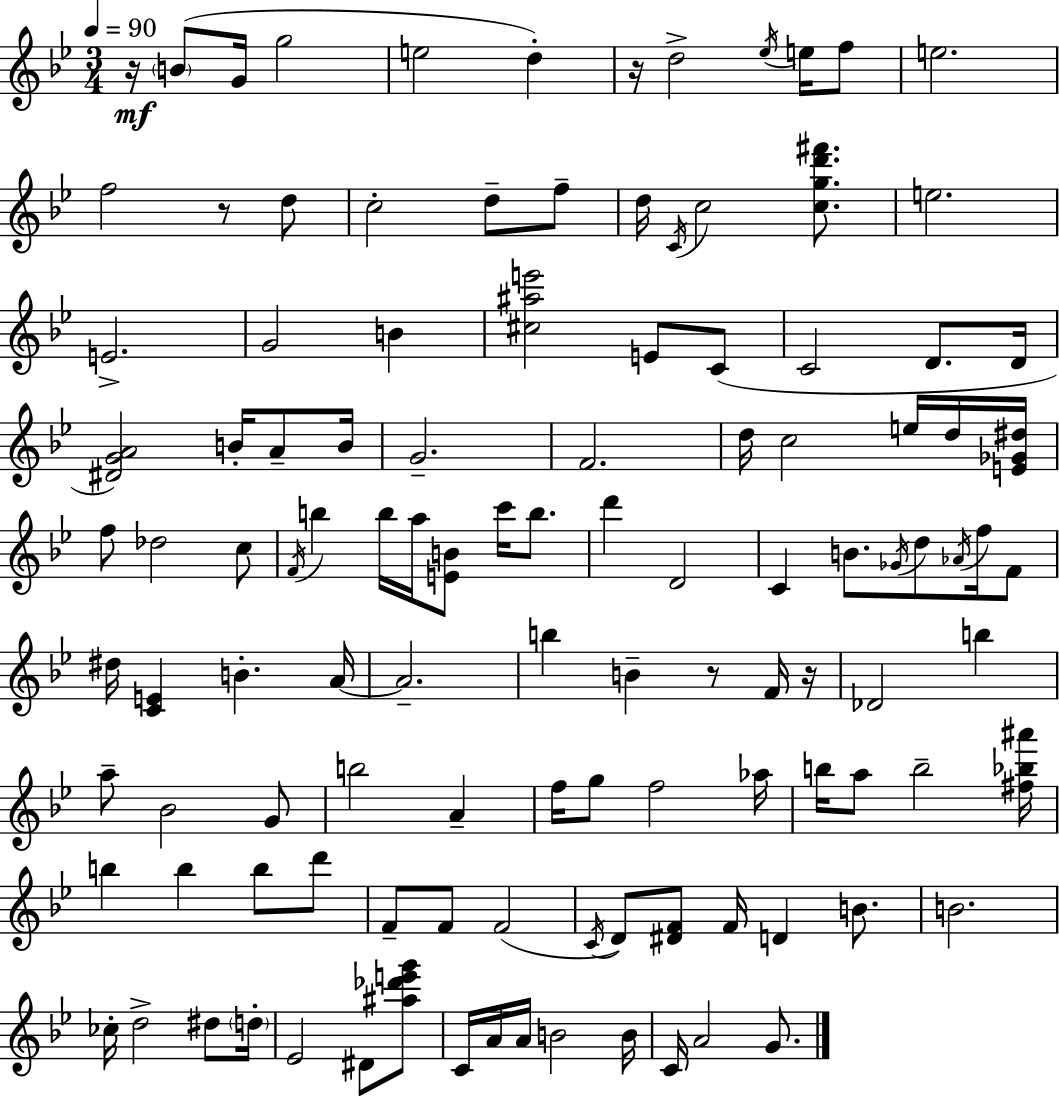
R/s B4/e G4/s G5/h E5/h D5/q R/s D5/h {Eb5/s} E5/s F5/e E5/h. F5/h R/e D5/e C5/h D5/e F5/e D5/s {C4/s} C5/h [C5,G5,D6,F#6]/e. E5/h. E4/h. G4/h B4/q [C#5,A#5,E6]/h E4/e C4/e C4/h D4/e. D4/s [D#4,G4,A4]/h B4/s A4/e B4/s G4/h. F4/h. D5/s C5/h E5/s D5/s [E4,Gb4,D#5]/s F5/e Db5/h C5/e {F4/s} B5/q B5/s A5/s [E4,B4]/e C6/s B5/e. D6/q D4/h C4/q B4/e. {Gb4/s} D5/e {Ab4/s} F5/s F4/e D#5/s [C4,E4]/q B4/q. A4/s A4/h. B5/q B4/q R/e F4/s R/s Db4/h B5/q A5/e Bb4/h G4/e B5/h A4/q F5/s G5/e F5/h Ab5/s B5/s A5/e B5/h [F#5,Bb5,A#6]/s B5/q B5/q B5/e D6/e F4/e F4/e F4/h {C4/s} D4/e [D#4,F4]/e F4/s D4/q B4/e. B4/h. Cb5/s D5/h D#5/e D5/s Eb4/h D#4/e [A#5,Db6,E6,G6]/e C4/s A4/s A4/s B4/h B4/s C4/s A4/h G4/e.